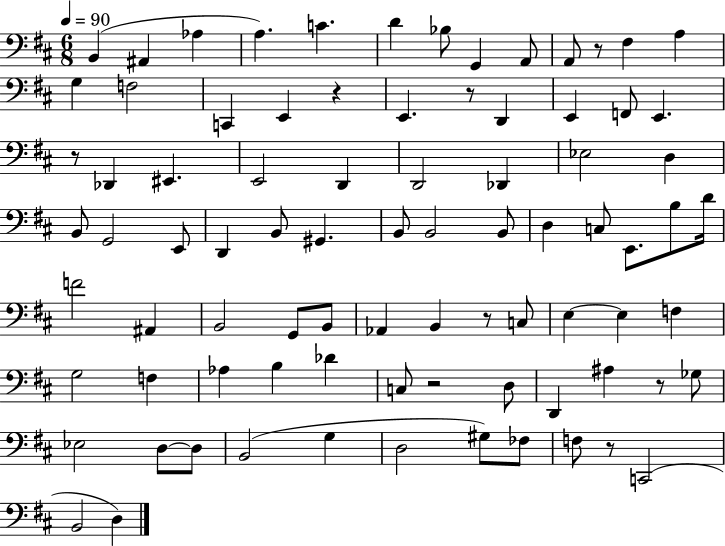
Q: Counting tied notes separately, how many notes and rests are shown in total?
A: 84